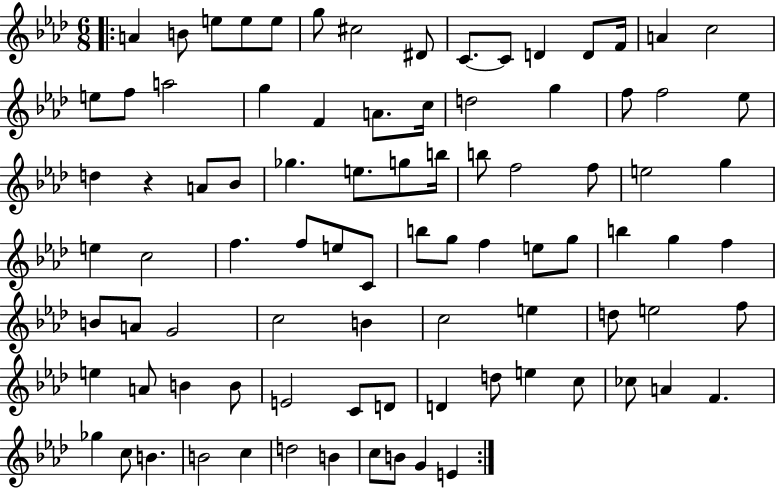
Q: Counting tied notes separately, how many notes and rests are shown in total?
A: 89